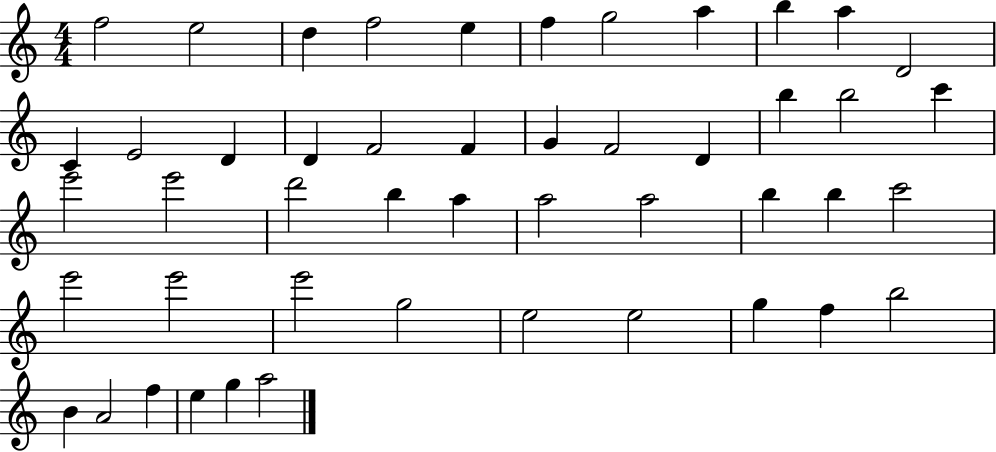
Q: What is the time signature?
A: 4/4